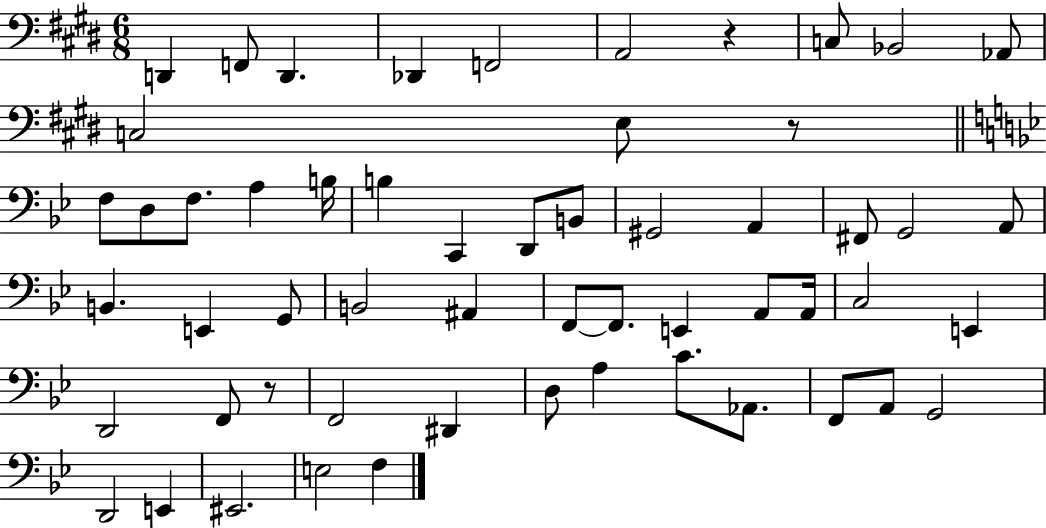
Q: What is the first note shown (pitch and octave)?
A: D2